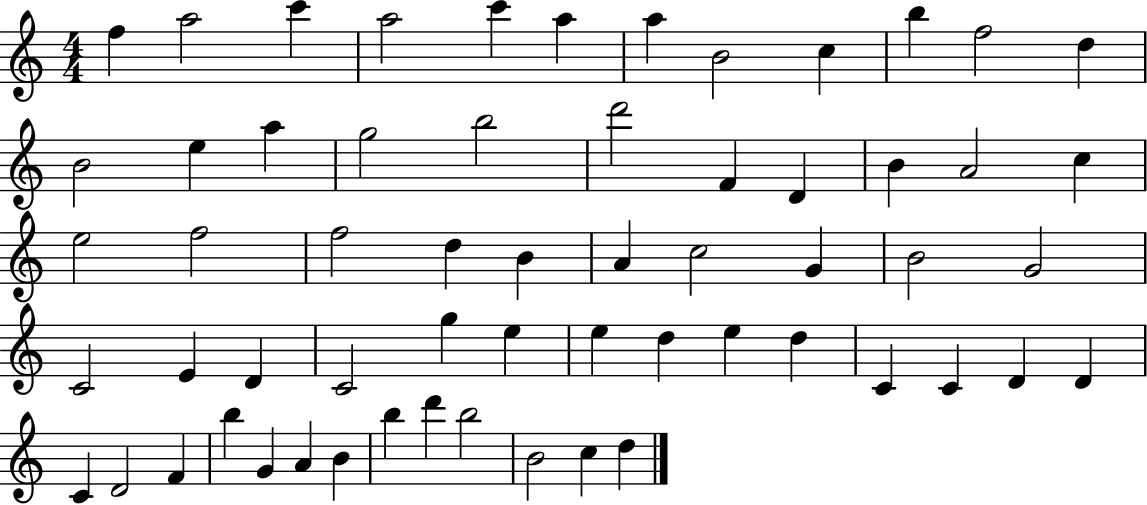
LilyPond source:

{
  \clef treble
  \numericTimeSignature
  \time 4/4
  \key c \major
  f''4 a''2 c'''4 | a''2 c'''4 a''4 | a''4 b'2 c''4 | b''4 f''2 d''4 | \break b'2 e''4 a''4 | g''2 b''2 | d'''2 f'4 d'4 | b'4 a'2 c''4 | \break e''2 f''2 | f''2 d''4 b'4 | a'4 c''2 g'4 | b'2 g'2 | \break c'2 e'4 d'4 | c'2 g''4 e''4 | e''4 d''4 e''4 d''4 | c'4 c'4 d'4 d'4 | \break c'4 d'2 f'4 | b''4 g'4 a'4 b'4 | b''4 d'''4 b''2 | b'2 c''4 d''4 | \break \bar "|."
}